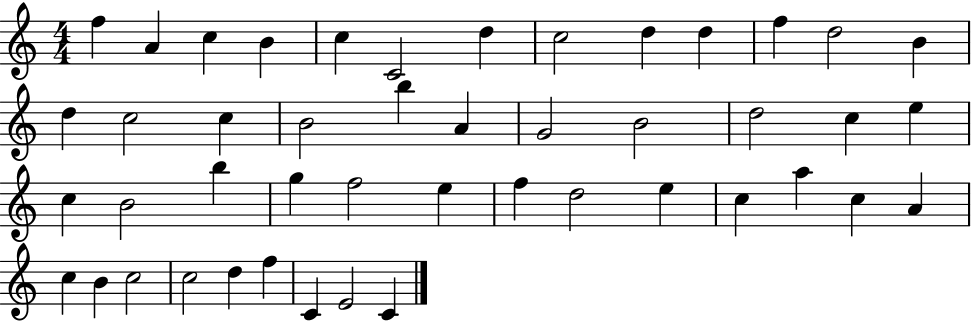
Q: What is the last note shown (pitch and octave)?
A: C4